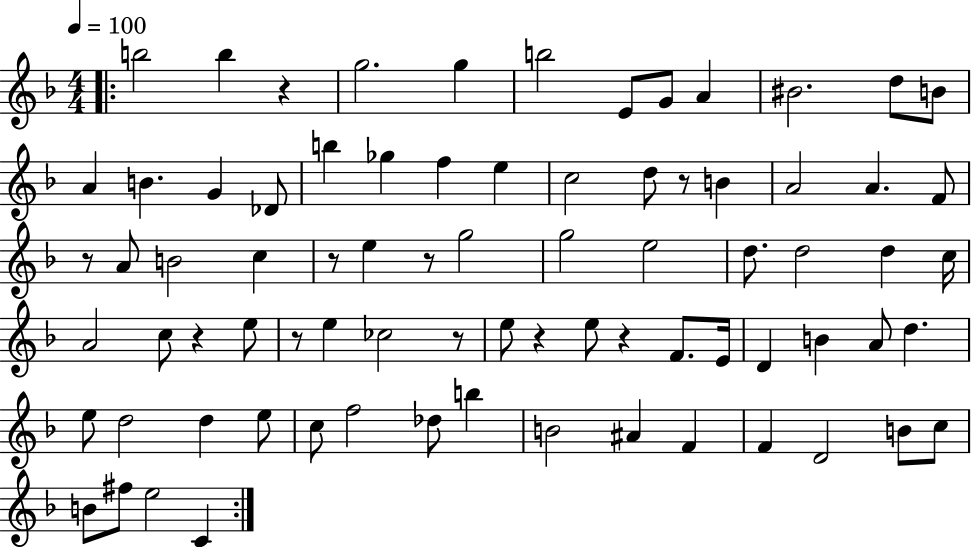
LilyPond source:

{
  \clef treble
  \numericTimeSignature
  \time 4/4
  \key f \major
  \tempo 4 = 100
  \repeat volta 2 { \bar ".|:" b''2 b''4 r4 | g''2. g''4 | b''2 e'8 g'8 a'4 | bis'2. d''8 b'8 | \break a'4 b'4. g'4 des'8 | b''4 ges''4 f''4 e''4 | c''2 d''8 r8 b'4 | a'2 a'4. f'8 | \break r8 a'8 b'2 c''4 | r8 e''4 r8 g''2 | g''2 e''2 | d''8. d''2 d''4 c''16 | \break a'2 c''8 r4 e''8 | r8 e''4 ces''2 r8 | e''8 r4 e''8 r4 f'8. e'16 | d'4 b'4 a'8 d''4. | \break e''8 d''2 d''4 e''8 | c''8 f''2 des''8 b''4 | b'2 ais'4 f'4 | f'4 d'2 b'8 c''8 | \break b'8 fis''8 e''2 c'4 | }
}